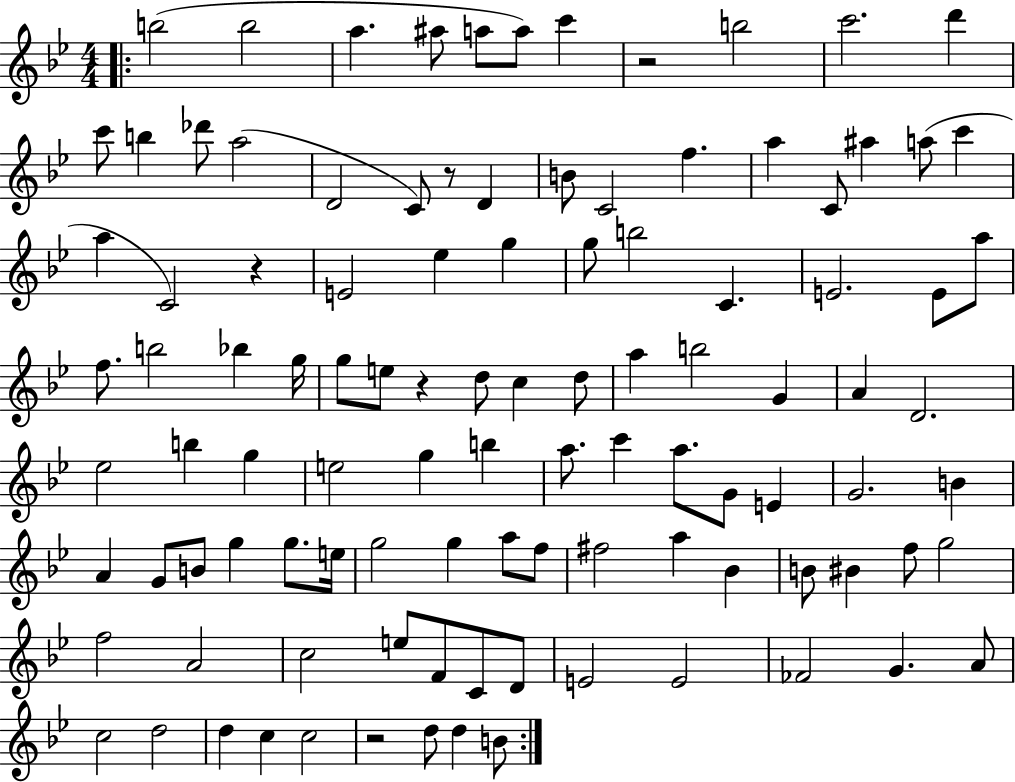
B5/h B5/h A5/q. A#5/e A5/e A5/e C6/q R/h B5/h C6/h. D6/q C6/e B5/q Db6/e A5/h D4/h C4/e R/e D4/q B4/e C4/h F5/q. A5/q C4/e A#5/q A5/e C6/q A5/q C4/h R/q E4/h Eb5/q G5/q G5/e B5/h C4/q. E4/h. E4/e A5/e F5/e. B5/h Bb5/q G5/s G5/e E5/e R/q D5/e C5/q D5/e A5/q B5/h G4/q A4/q D4/h. Eb5/h B5/q G5/q E5/h G5/q B5/q A5/e. C6/q A5/e. G4/e E4/q G4/h. B4/q A4/q G4/e B4/e G5/q G5/e. E5/s G5/h G5/q A5/e F5/e F#5/h A5/q Bb4/q B4/e B#4/q F5/e G5/h F5/h A4/h C5/h E5/e F4/e C4/e D4/e E4/h E4/h Fb4/h G4/q. A4/e C5/h D5/h D5/q C5/q C5/h R/h D5/e D5/q B4/e